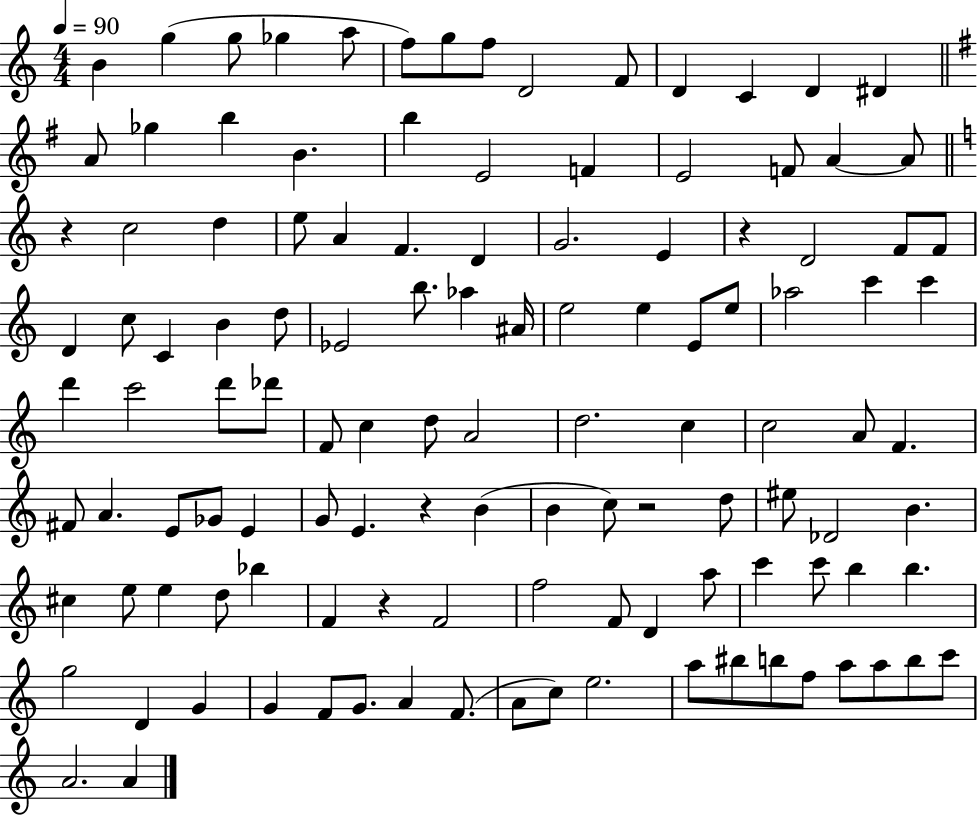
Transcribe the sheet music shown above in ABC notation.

X:1
T:
M:4/4
L:1/8
Q:1/4=90
K:C
B2 (g2 g _g2 a | f) g f D4 F | D2 C2 D2 ^D2 ||
K:G
A _g2 b2 B3 | b2 E4 =F2 | E4 =F A2- A ||
K:C
z2 c4 d2 | e A2 F3 D2 | G6 E2 | z2 D4 F F |
D2 c C2 B2 d | _E4 b3/2 _a2 ^A/2 | e4 e2 E e | _a4 c'2 c'2 |
d'2 c'4 d' _d' | F c2 d A4 | d6 c2 | c4 A F3 |
^F A3 E _G E2 | G E3 z2 (B2 | B2 c) z4 d | ^e _D4 B3 |
^c2 e e2 d _b2 | F2 z2 F4 | f4 F D2 a | c'2 c' b2 b3 |
g4 D2 G2 | G2 F G3/2 A2 (F3/2 | A c) e6 | a ^b =b f a a =b c' |
A6 A2 |]